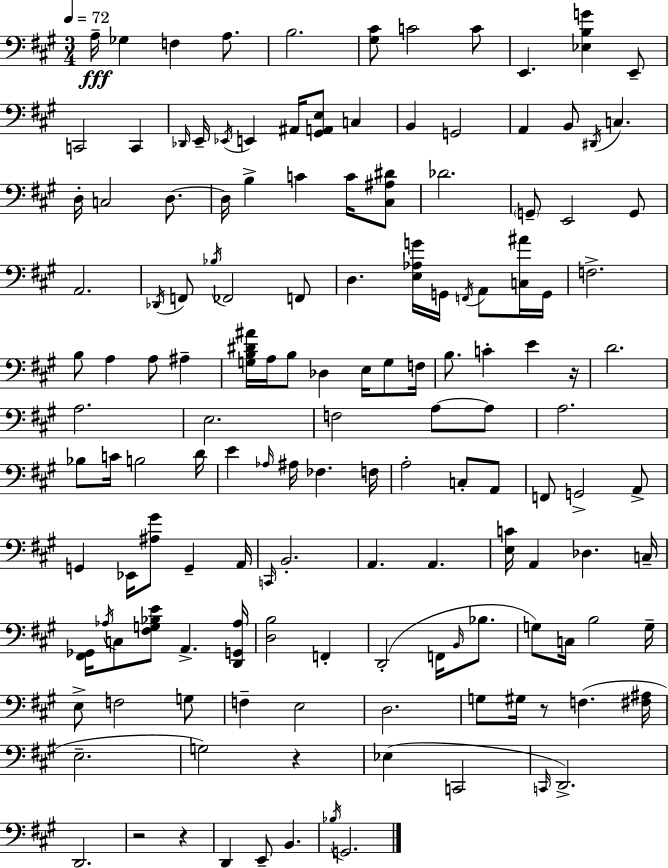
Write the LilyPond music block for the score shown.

{
  \clef bass
  \numericTimeSignature
  \time 3/4
  \key a \major
  \tempo 4 = 72
  a16--\fff ges4 f4 a8. | b2. | <gis cis'>8 c'2 c'8 | e,4. <ees b g'>4 e,8-- | \break c,2 c,4 | \grace { des,16 } e,16-- \acciaccatura { ees,16 } e,4 ais,16 <gis, a, e>8 c4 | b,4 g,2 | a,4 b,8 \acciaccatura { dis,16 } c4. | \break d16-. c2 d8.~ | d16 b4-> c'4 c'16 <cis ais dis'>8 | des'2. | \parenthesize g,8-- e,2 g,8 | \break a,2. | \acciaccatura { des,16 } f,8 \acciaccatura { bes16 } fes,2 f,8 | d4. <e aes g'>16 g,16 \acciaccatura { f,16 } a,8 <c ais'>16 g,16 | f2.-> | \break b8 a4 a8 ais4-- | <g b dis' ais'>16 a16 b8 des4 e16 g8 f16 | b8. c'4-. e'4 r16 | d'2. | \break a2. | e2. | f2 a8~ a8 | a2. | \break bes8 c'16 b2 d'16 | e'4 \grace { aes16 } ais16 fes4. f16 | a2-. c8-. a,8 | f,8 g,2-> a,8-> | \break g,4 ees,16 <ais gis'>8 g,4-- a,16 | \grace { c,16 } b,2.-. | a,4. a,4. | <e c'>16 a,4 des4. c16-- | \break <fis, ges,>16 \acciaccatura { aes16 } c8 <fis g bes e'>8 a,4.-> <d, g, aes>16 | <d b>2 f,4-. | d,2-.( f,16 \grace { b,16 } bes8. | g8) c16 b2 g16-- | \break e8-> f2 g8 | f4-- e2 | d2. | g8 gis16 r8 f4.( <fis ais>16 | \break e2.-- | g2) r4 | ees4( c,2 | \grace { c,16 }) d,2.-> | \break d,2. | r2 r4 | d,4 e,8-- b,4. | \acciaccatura { bes16 } g,2. | \break \bar "|."
}